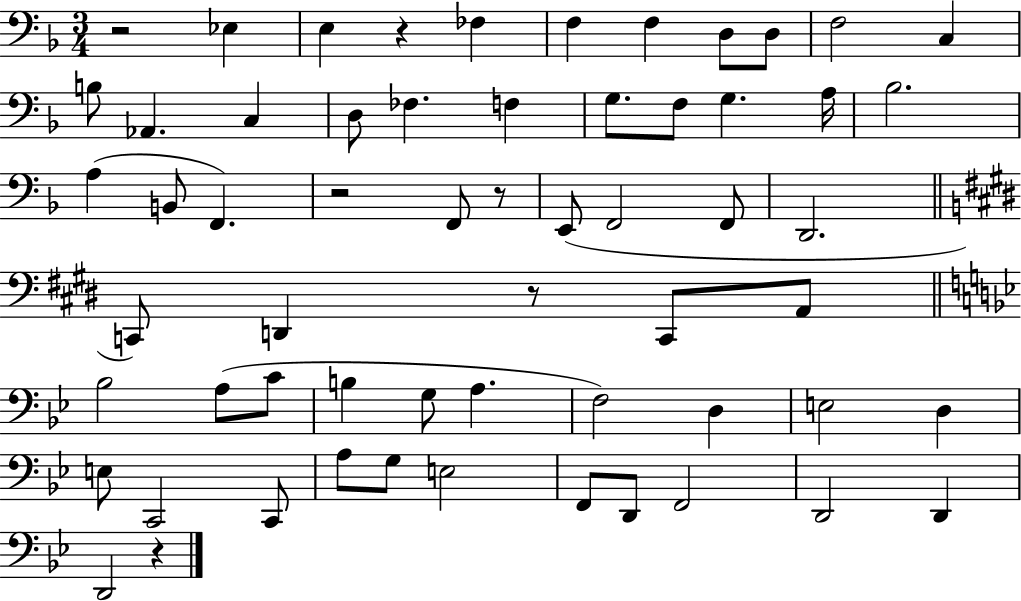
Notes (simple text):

R/h Eb3/q E3/q R/q Fb3/q F3/q F3/q D3/e D3/e F3/h C3/q B3/e Ab2/q. C3/q D3/e Fb3/q. F3/q G3/e. F3/e G3/q. A3/s Bb3/h. A3/q B2/e F2/q. R/h F2/e R/e E2/e F2/h F2/e D2/h. C2/e D2/q R/e C2/e A2/e Bb3/h A3/e C4/e B3/q G3/e A3/q. F3/h D3/q E3/h D3/q E3/e C2/h C2/e A3/e G3/e E3/h F2/e D2/e F2/h D2/h D2/q D2/h R/q